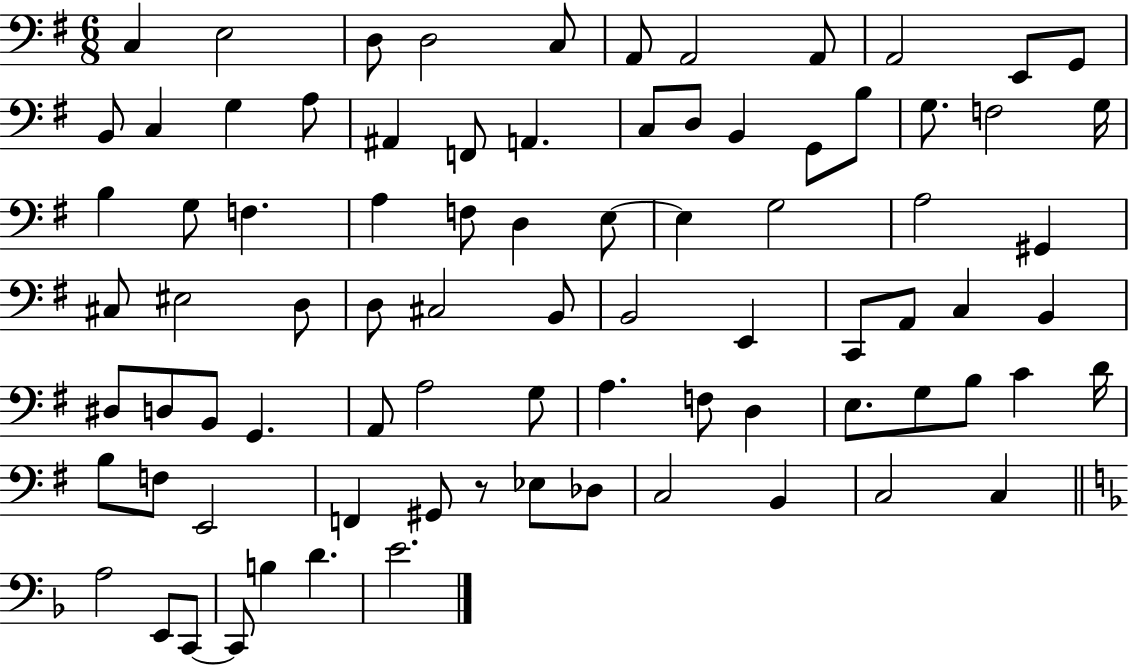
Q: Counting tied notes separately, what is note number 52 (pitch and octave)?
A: B2